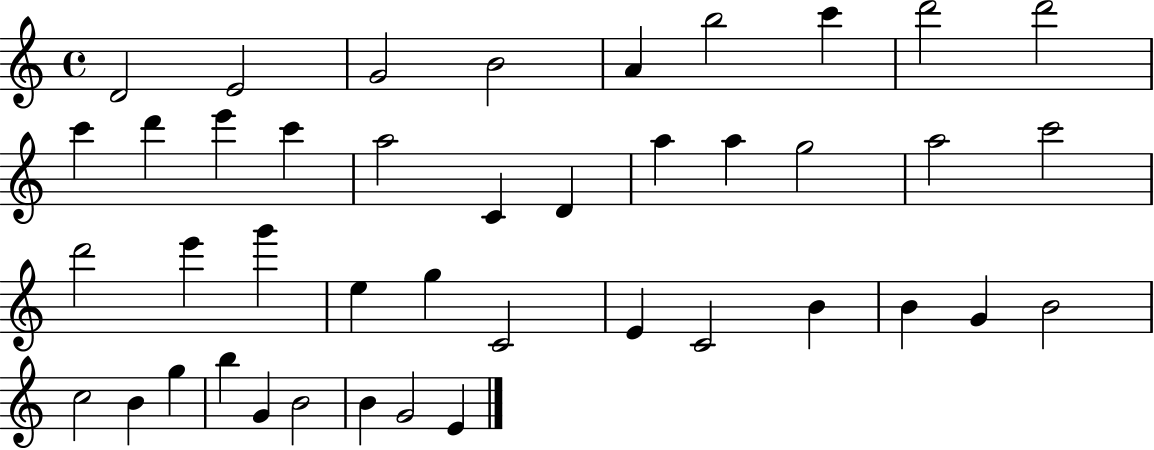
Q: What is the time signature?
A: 4/4